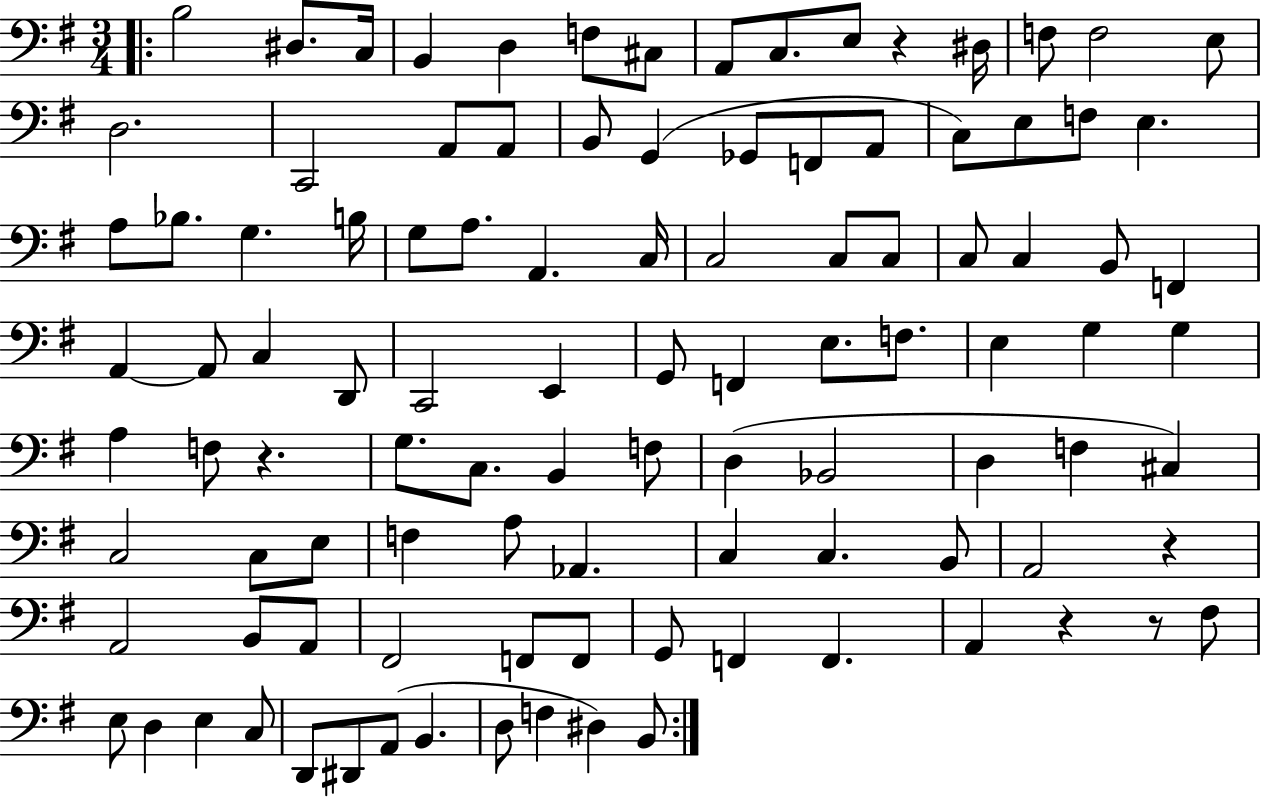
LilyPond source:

{
  \clef bass
  \numericTimeSignature
  \time 3/4
  \key g \major
  \repeat volta 2 { \bar ".|:" b2 dis8. c16 | b,4 d4 f8 cis8 | a,8 c8. e8 r4 dis16 | f8 f2 e8 | \break d2. | c,2 a,8 a,8 | b,8 g,4( ges,8 f,8 a,8 | c8) e8 f8 e4. | \break a8 bes8. g4. b16 | g8 a8. a,4. c16 | c2 c8 c8 | c8 c4 b,8 f,4 | \break a,4~ a,8 c4 d,8 | c,2 e,4 | g,8 f,4 e8. f8. | e4 g4 g4 | \break a4 f8 r4. | g8. c8. b,4 f8 | d4( bes,2 | d4 f4 cis4) | \break c2 c8 e8 | f4 a8 aes,4. | c4 c4. b,8 | a,2 r4 | \break a,2 b,8 a,8 | fis,2 f,8 f,8 | g,8 f,4 f,4. | a,4 r4 r8 fis8 | \break e8 d4 e4 c8 | d,8 dis,8 a,8( b,4. | d8 f4 dis4) b,8 | }
}